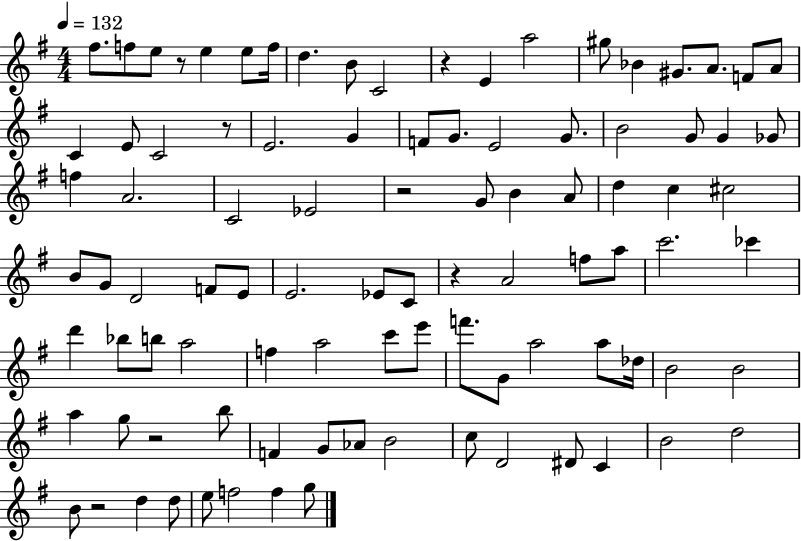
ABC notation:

X:1
T:
M:4/4
L:1/8
Q:1/4=132
K:G
f3/2 =f e z e2 e =f/2 | d3 B C4 | z2 E2 a4 | ^g _B2 ^G3/2 A3/2 =F A |
C2 E C4 z | E6 G2 | =F G3/2 E4 G3/2 | B4 G G2 _G |
=f2 A6 | C4 _E4 | z4 G B2 A | d2 c2 ^c4 |
B G D4 =F E | E6 _E C | z2 A4 =f a | c'6 _c'2 |
d'2 _b =b a4 | =f2 a4 c' e' | =f'3/2 G a4 a _d/2 | B4 B4 |
a2 g z4 b | =F2 G _A B4 | c D4 ^D C2 | B4 d4 |
B z4 d2 d | e =f4 =f2 g |]